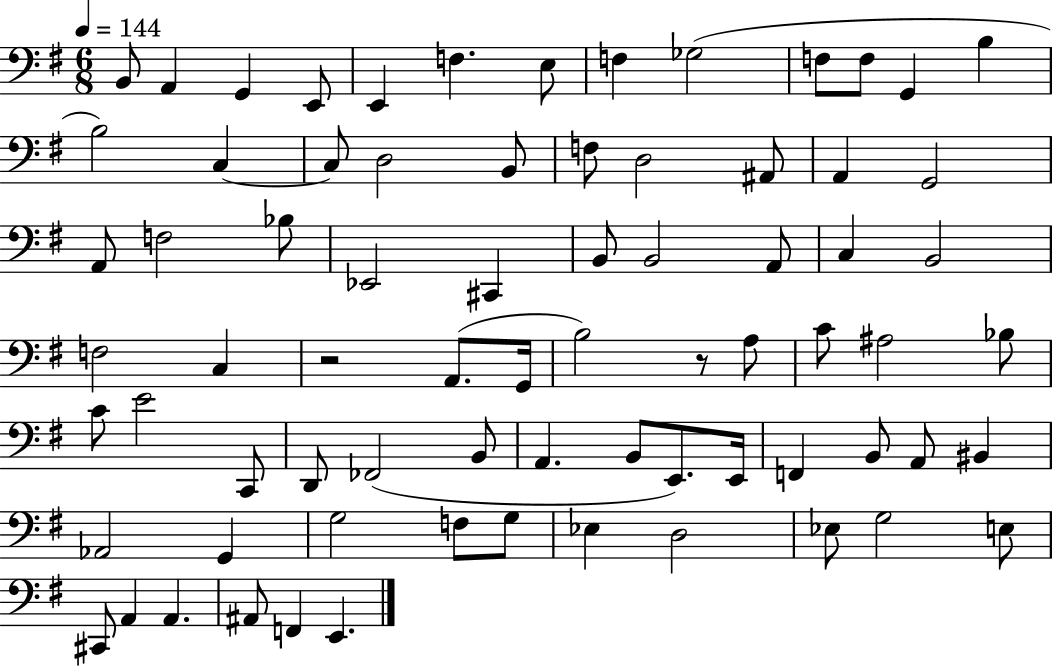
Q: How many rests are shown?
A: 2